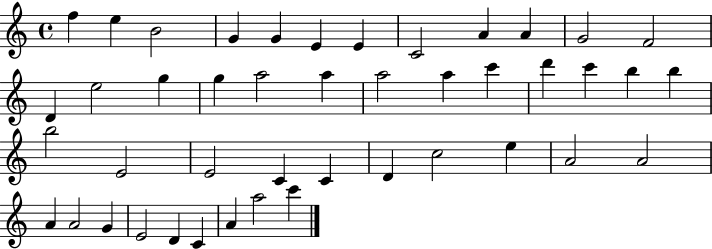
F5/q E5/q B4/h G4/q G4/q E4/q E4/q C4/h A4/q A4/q G4/h F4/h D4/q E5/h G5/q G5/q A5/h A5/q A5/h A5/q C6/q D6/q C6/q B5/q B5/q B5/h E4/h E4/h C4/q C4/q D4/q C5/h E5/q A4/h A4/h A4/q A4/h G4/q E4/h D4/q C4/q A4/q A5/h C6/q